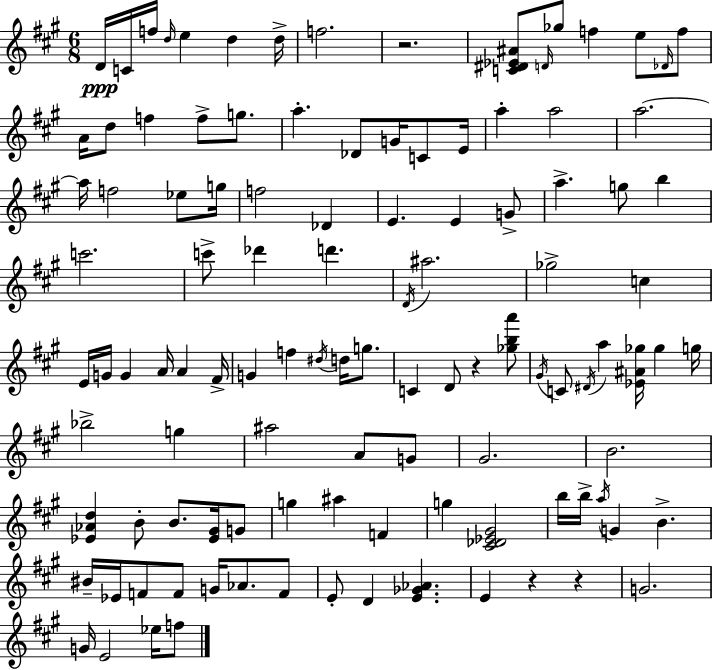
D4/s C4/s F5/s {D5/s} E5/q D5/q D5/s F5/h. R/h. [C4,D#4,Eb4,A#4]/e {D4/s} Gb5/e F5/q E5/e {Db4/s} F5/e A4/s D5/e F5/q F5/e G5/e. A5/q. Db4/e G4/s C4/e E4/s A5/q A5/h A5/h. A5/s F5/h Eb5/e G5/s F5/h Db4/q E4/q. E4/q G4/e A5/q. G5/e B5/q C6/h. C6/e Db6/q D6/q. {D4/s} A#5/h. Gb5/h C5/q E4/s G4/s G4/q A4/s A4/q F#4/s G4/q F5/q {D#5/s} D5/s G5/e. C4/q D4/e R/q [Gb5,B5,A6]/e {G#4/s} C4/e {D#4/s} A5/q [Eb4,A#4,Gb5]/s Gb5/q G5/s Bb5/h G5/q A#5/h A4/e G4/e G#4/h. B4/h. [Eb4,Ab4,D5]/q B4/e B4/e. [Eb4,G#4]/s G4/e G5/q A#5/q F4/q G5/q [C#4,Db4,Eb4,G#4]/h B5/s B5/s {A5/s} G4/q B4/q. B#4/s Eb4/s F4/e F4/e G4/s Ab4/e. F4/e E4/e D4/q [E4,Gb4,Ab4]/q. E4/q R/q R/q G4/h. G4/s E4/h Eb5/s F5/e